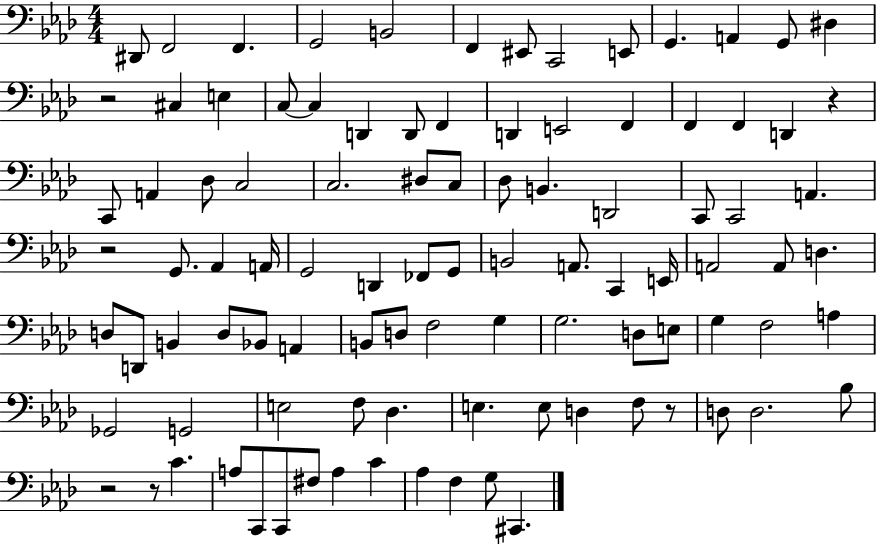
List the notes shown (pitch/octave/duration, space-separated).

D#2/e F2/h F2/q. G2/h B2/h F2/q E#2/e C2/h E2/e G2/q. A2/q G2/e D#3/q R/h C#3/q E3/q C3/e C3/q D2/q D2/e F2/q D2/q E2/h F2/q F2/q F2/q D2/q R/q C2/e A2/q Db3/e C3/h C3/h. D#3/e C3/e Db3/e B2/q. D2/h C2/e C2/h A2/q. R/h G2/e. Ab2/q A2/s G2/h D2/q Fb2/e G2/e B2/h A2/e. C2/q E2/s A2/h A2/e D3/q. D3/e D2/e B2/q D3/e Bb2/e A2/q B2/e D3/e F3/h G3/q G3/h. D3/e E3/e G3/q F3/h A3/q Gb2/h G2/h E3/h F3/e Db3/q. E3/q. E3/e D3/q F3/e R/e D3/e D3/h. Bb3/e R/h R/e C4/q. A3/e C2/e C2/e F#3/e A3/q C4/q Ab3/q F3/q G3/e C#2/q.